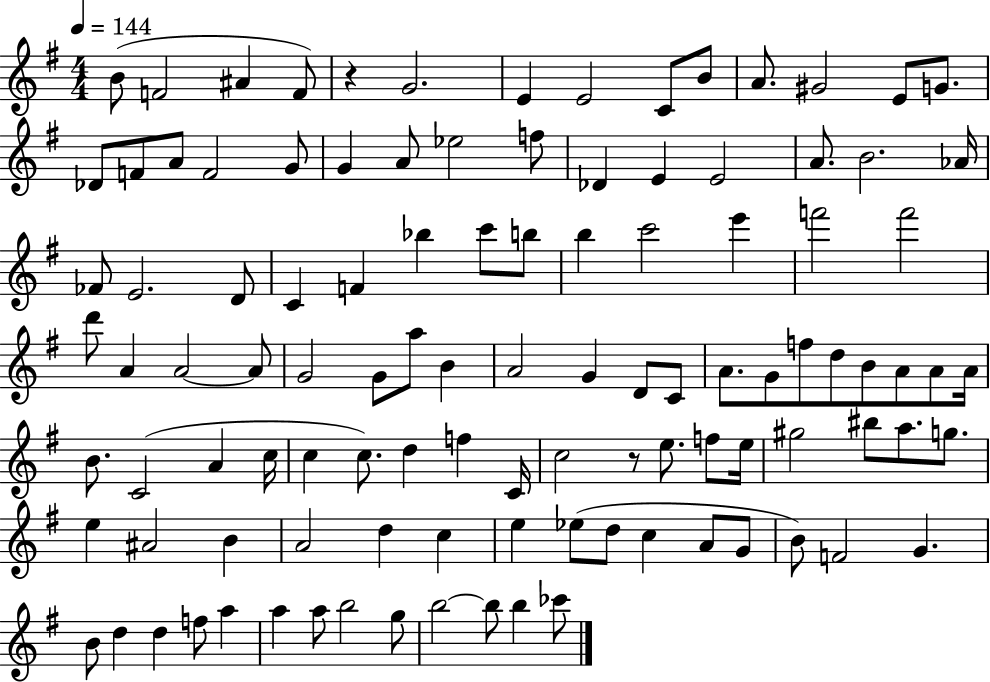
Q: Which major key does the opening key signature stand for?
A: G major